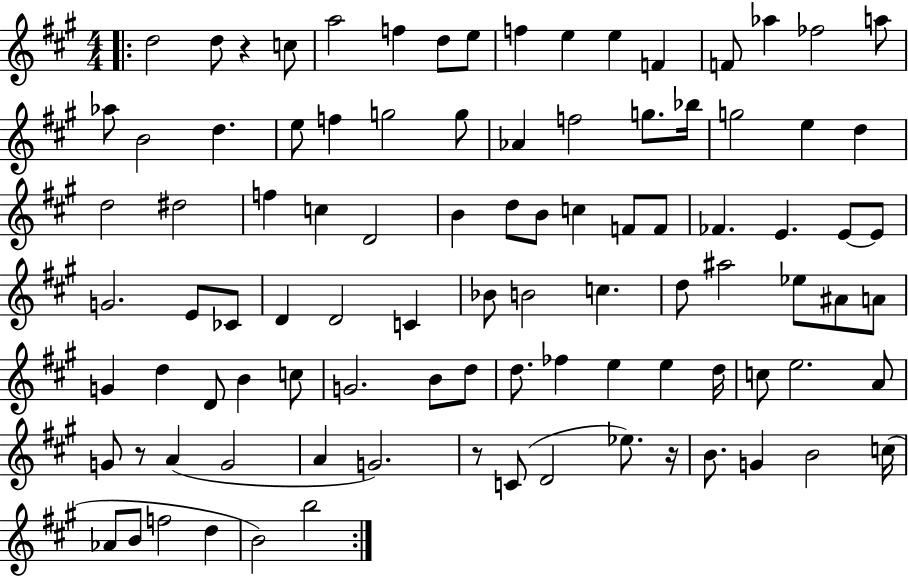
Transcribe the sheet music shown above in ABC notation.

X:1
T:
M:4/4
L:1/8
K:A
|: d4 d z2 =c | a4 =f2 d e | =f2 e2 e2 =F2 | =F _a2 _f4 =a |
_a B4 d3 | e =f2 =g4 =g | _A2 =f4 =g3/2 _b/2 | =g4 e2 d2 |
d4 ^d4 | =f2 =c2 D4 | B2 d B =c2 =F =F | _F3 E3 E- E |
=G6 E _C | D2 D4 =C2 | _B =B4 =c3 | d ^a4 _e ^A =A |
=G2 d2 D B2 =c | =G6 B d | d3/2 _f2 e2 e2 d/2 | =c e6 A |
=G z (A2 =G4 | A2 =G6) | z (=C D4 _e3/2) z/2 | B3/2 =G2 B4 (=c/2 |
_A B =f4 d2 | B4) b4 :|